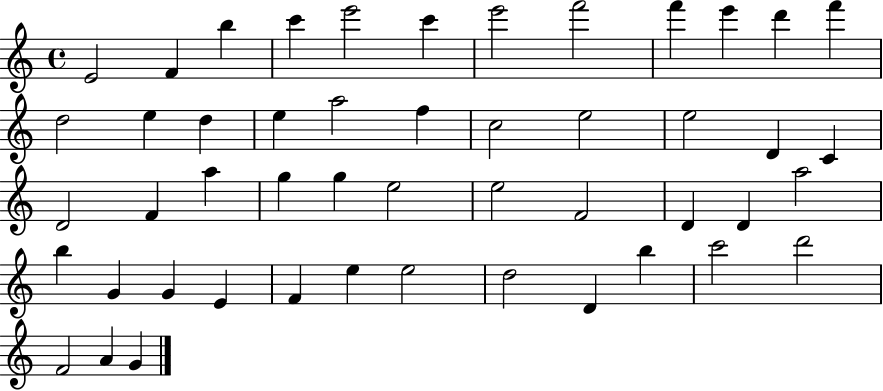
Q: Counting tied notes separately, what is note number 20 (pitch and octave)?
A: E5